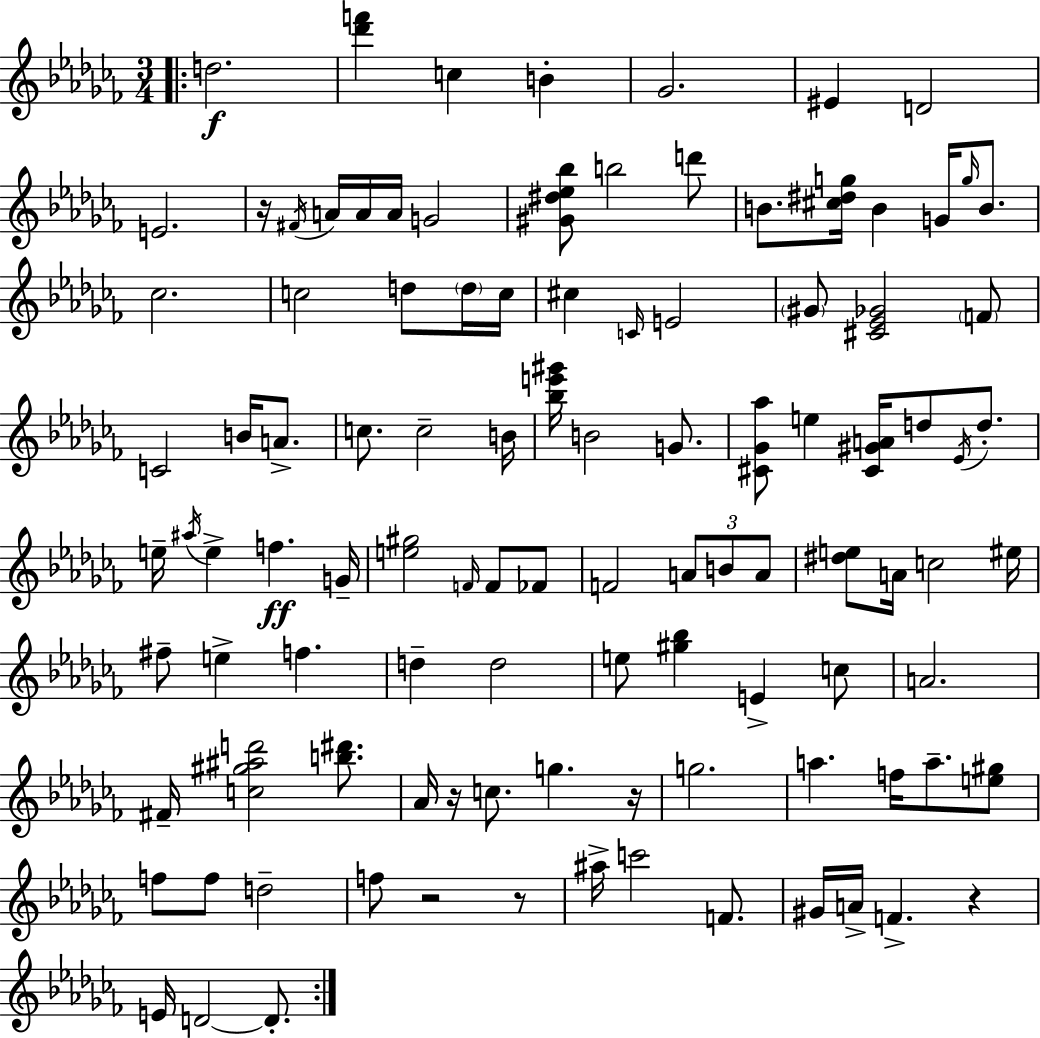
X:1
T:
M:3/4
L:1/8
K:Abm
|: !f!=d6 | [d'=f']2 =c2 .=B2 | G6 | ^E2 =D4 |
=E6 | z/2 {/^F/2} =A/2 =A/2 =A/2 =G4 | [^G^deb] =b4 =d' | =B3/2 [^c^d=g]/2 =B2 =G/2 {=g/2} =B3/2 |
c6 | =c4 =d =d/2 =c/2 | ^c2 {=C/2} =E4 | ^G [^CE_G]4 =F |
=C4 =B/2 !accent!=A3/2 | =c3/2 !tenuto!=c4 =B/2 | [b=e'^g']/2 =B4 =G3/2 | [^CGa] =e2 [^C^G=A]/2 =d {/_E/2} .=d3/2 |
!tenuto!=e/2 {/^a/2} !accent!=e2 !ff!=f3 !tenuto!=G/2 | [=e^g]4 {=F/2} =F _F | =F4 (3=A =B =A | [^d=e] =A/2 =c4 ^e/2 |
!tenuto!^f !accent!=e2 =f3 | !tenuto!=d2 =d4 | =e [^gb]2 !accent!=E2 =c | =A6 |
!tenuto!^F/2 [=c^g^a=d']4 [=b^d']3/2 | A/2 z/2 =c3/2 =g3 z/2 | =g6 | =a3 =f/2 !tenuto!=a3/2 [=e^g] |
=f =f !tenuto!=d4 | =f z4 z | !accent!^a/2 =c'4 =F3/2 | ^G/2 !accent!=A/2 !accent!=F3 z2 |
=E/2 =D4- .=D3/2 :|